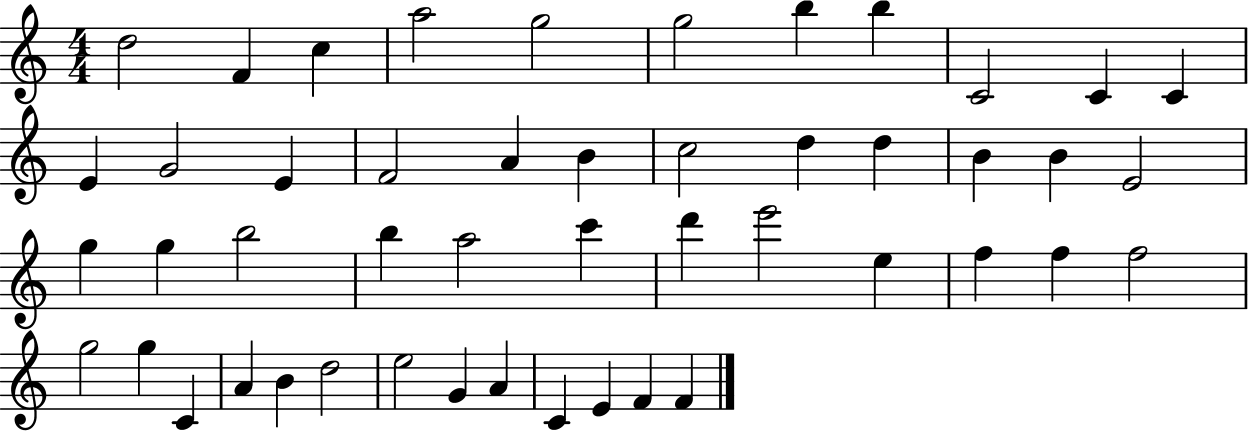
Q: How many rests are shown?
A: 0